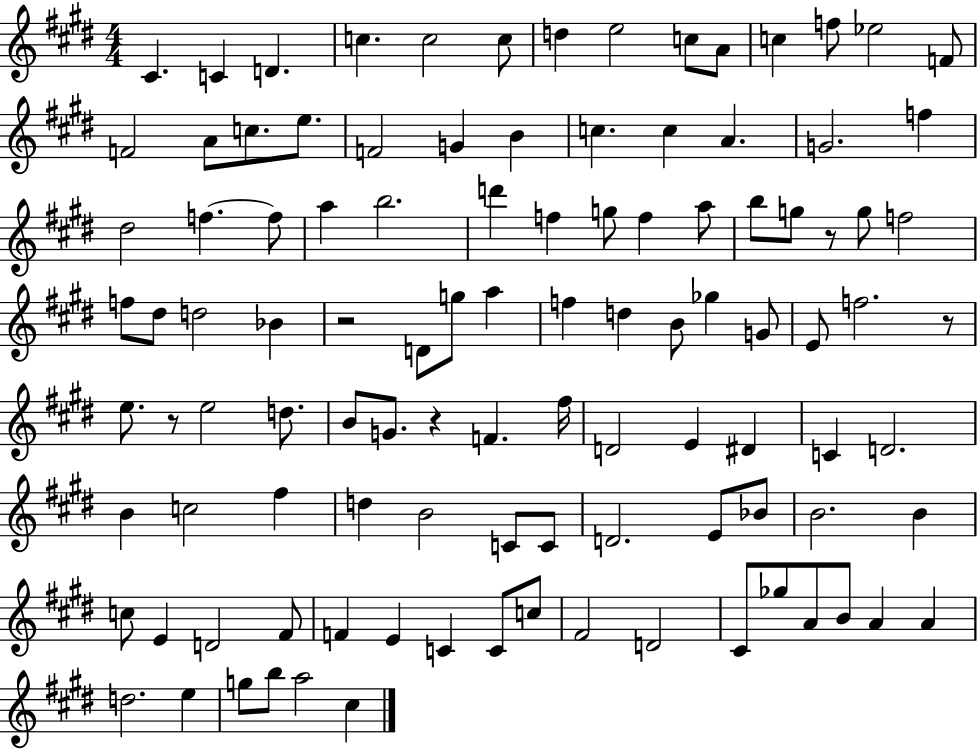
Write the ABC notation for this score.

X:1
T:
M:4/4
L:1/8
K:E
C3 =C2 =D3 | =c3 =c4 =c | =d2 e4 =c A | =c2 =f _e4 =F |
=F4 A =c3/2 e3/2 | =F4 =G2 B2 | =c3 =c2 A3 | =G6 =f2 |
d4 =f3- =f | a2 b6 | =d'2 =f2 =g =f2 a | b =g z =g =f4 |
=f d =d4 _B2 | z4 =D =g a2 | =f2 =d2 B _g2 =G | E =f6 z |
e3/2 z e4 =d3/2 | B =G3/2 z2 =F3 ^f/2 | =D4 E2 ^D2 | =C2 =D6 |
B2 =c4 f2 | =d2 B4 =C =C | =D6 E _B | B6 B2 |
=c E2 =D4 F | =F2 E2 =C2 =C =c | F4 =D4 | C _g A B A2 A2 |
=d6 e2 | =g b a4 c2 |]